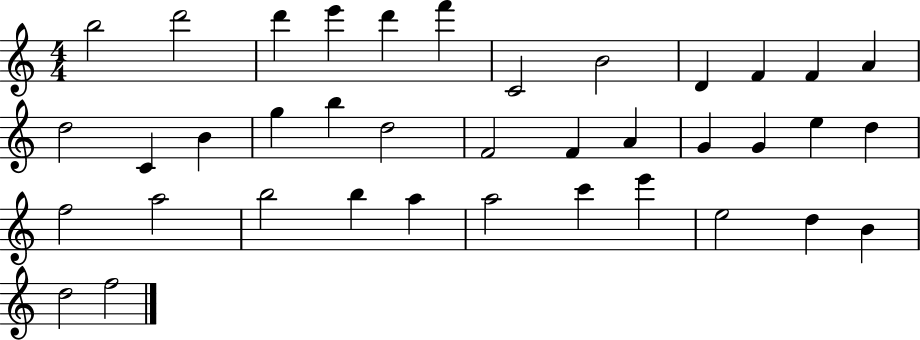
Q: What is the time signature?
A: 4/4